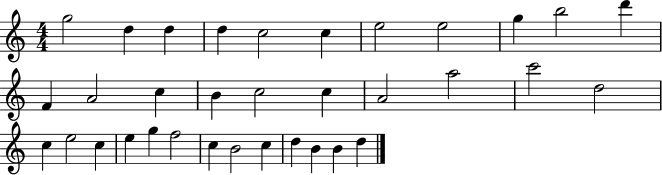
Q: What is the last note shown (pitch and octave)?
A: D5